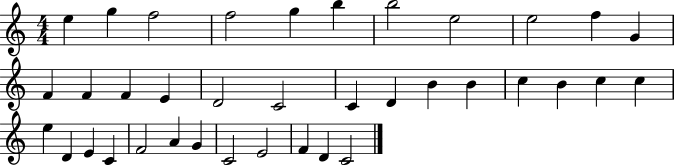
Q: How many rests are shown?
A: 0